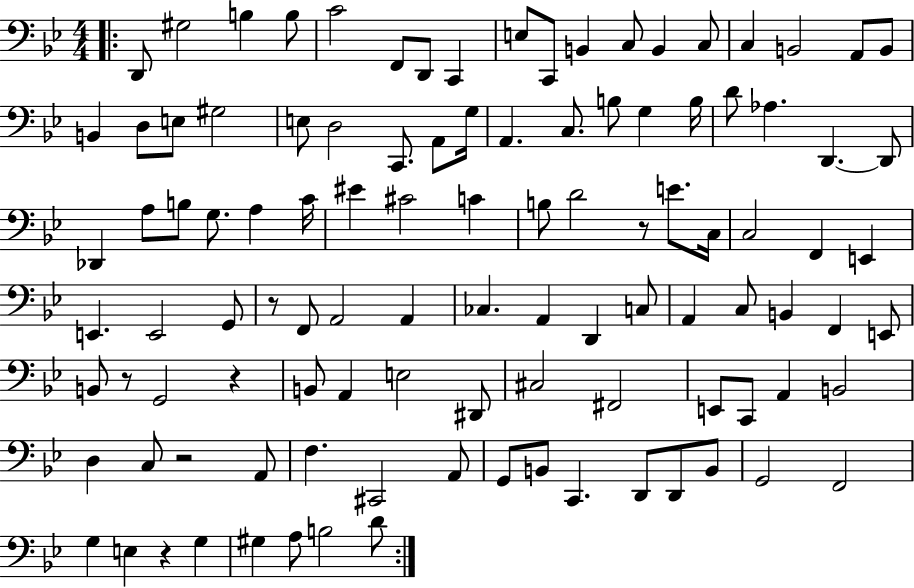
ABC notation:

X:1
T:
M:4/4
L:1/8
K:Bb clef=bass
|: D,, ^G,4 =B,2 =B, | C4 F,, D,, C,,2 | =E, C,, =B,,2 C, =B,,2 C, | C,2 =B,,4 A,, =B,, |
=B,,2 D, =E, ^G,4 | =E, D,4 C,,3/2 A,, G,/2 | A,,3 C,3/2 =B, G,2 =B,/2 | D _A,3 D,,3- D,, |
_D,,2 A, =B, G,3/2 A,2 C/2 | ^E2 ^C4 =C2 | =B, D4 z =E3/2 C,/2 | C,4 F,,2 =E,,2 |
=E,,3 =E,,4 G,, | z F,, A,,4 A,,2 | _C,3 A,,2 D,,2 =C, | A,,2 C, =B,,2 F,,2 =E,, |
=B,, z G,,4 z2 | =B,, A,,2 =E,4 ^D,, | ^C,4 ^F,,4 | =E,, C,, A,,2 =B,,4 |
D,2 C, z4 A,, | F,3 ^C,,4 A,, | G,, =B,, C,,3 D,, D,, =B,, | G,,4 F,,4 |
G,2 =E,2 z2 G,2 | ^G,2 A, =B,4 D :|